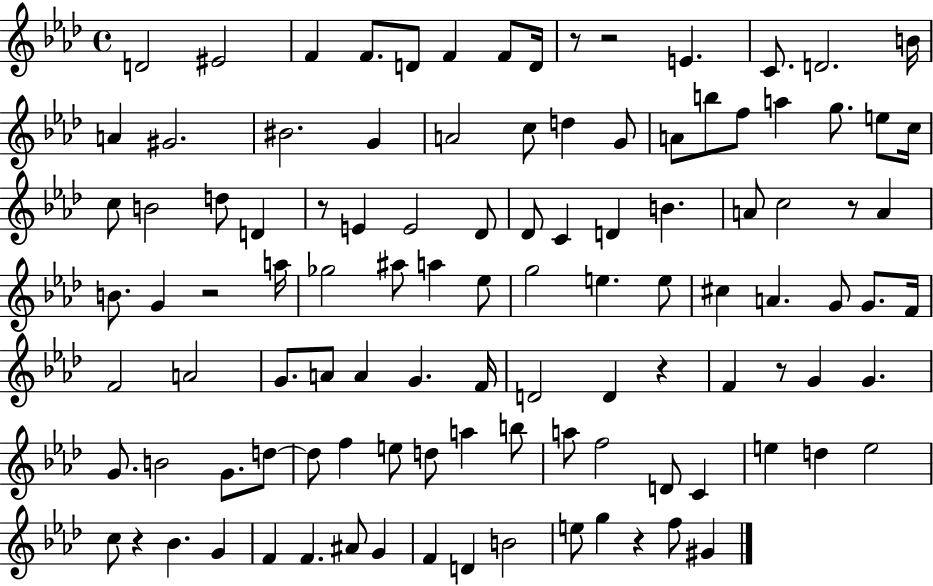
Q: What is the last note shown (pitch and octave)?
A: G#4